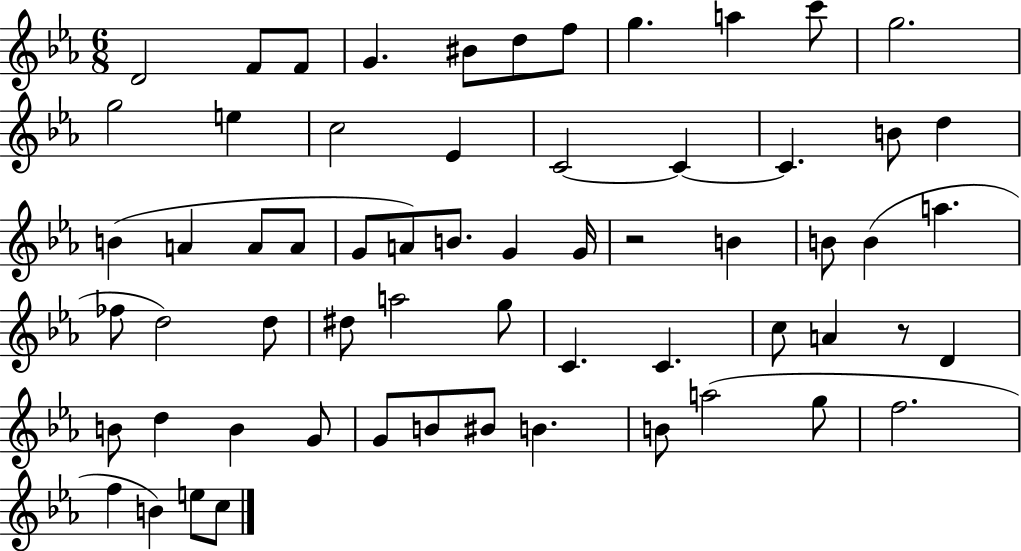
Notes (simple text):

D4/h F4/e F4/e G4/q. B#4/e D5/e F5/e G5/q. A5/q C6/e G5/h. G5/h E5/q C5/h Eb4/q C4/h C4/q C4/q. B4/e D5/q B4/q A4/q A4/e A4/e G4/e A4/e B4/e. G4/q G4/s R/h B4/q B4/e B4/q A5/q. Fb5/e D5/h D5/e D#5/e A5/h G5/e C4/q. C4/q. C5/e A4/q R/e D4/q B4/e D5/q B4/q G4/e G4/e B4/e B#4/e B4/q. B4/e A5/h G5/e F5/h. F5/q B4/q E5/e C5/e